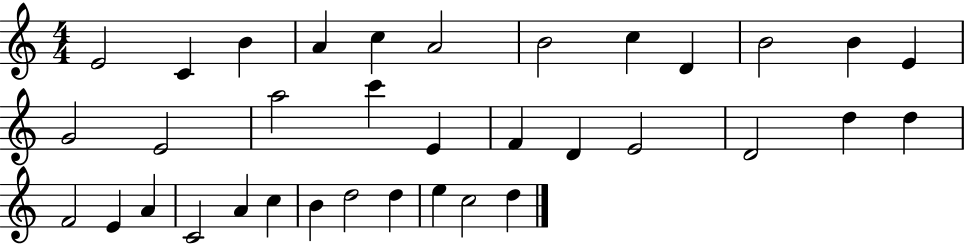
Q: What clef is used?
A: treble